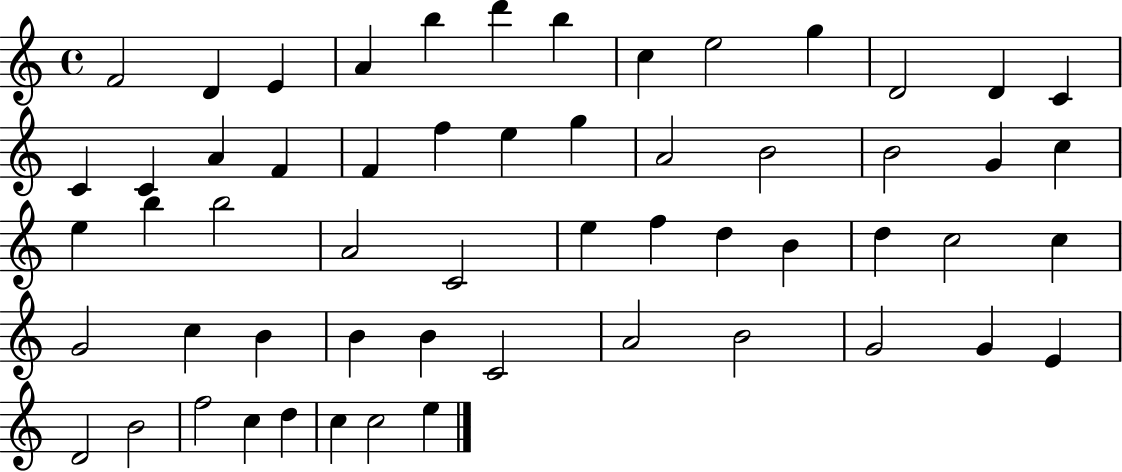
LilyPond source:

{
  \clef treble
  \time 4/4
  \defaultTimeSignature
  \key c \major
  f'2 d'4 e'4 | a'4 b''4 d'''4 b''4 | c''4 e''2 g''4 | d'2 d'4 c'4 | \break c'4 c'4 a'4 f'4 | f'4 f''4 e''4 g''4 | a'2 b'2 | b'2 g'4 c''4 | \break e''4 b''4 b''2 | a'2 c'2 | e''4 f''4 d''4 b'4 | d''4 c''2 c''4 | \break g'2 c''4 b'4 | b'4 b'4 c'2 | a'2 b'2 | g'2 g'4 e'4 | \break d'2 b'2 | f''2 c''4 d''4 | c''4 c''2 e''4 | \bar "|."
}